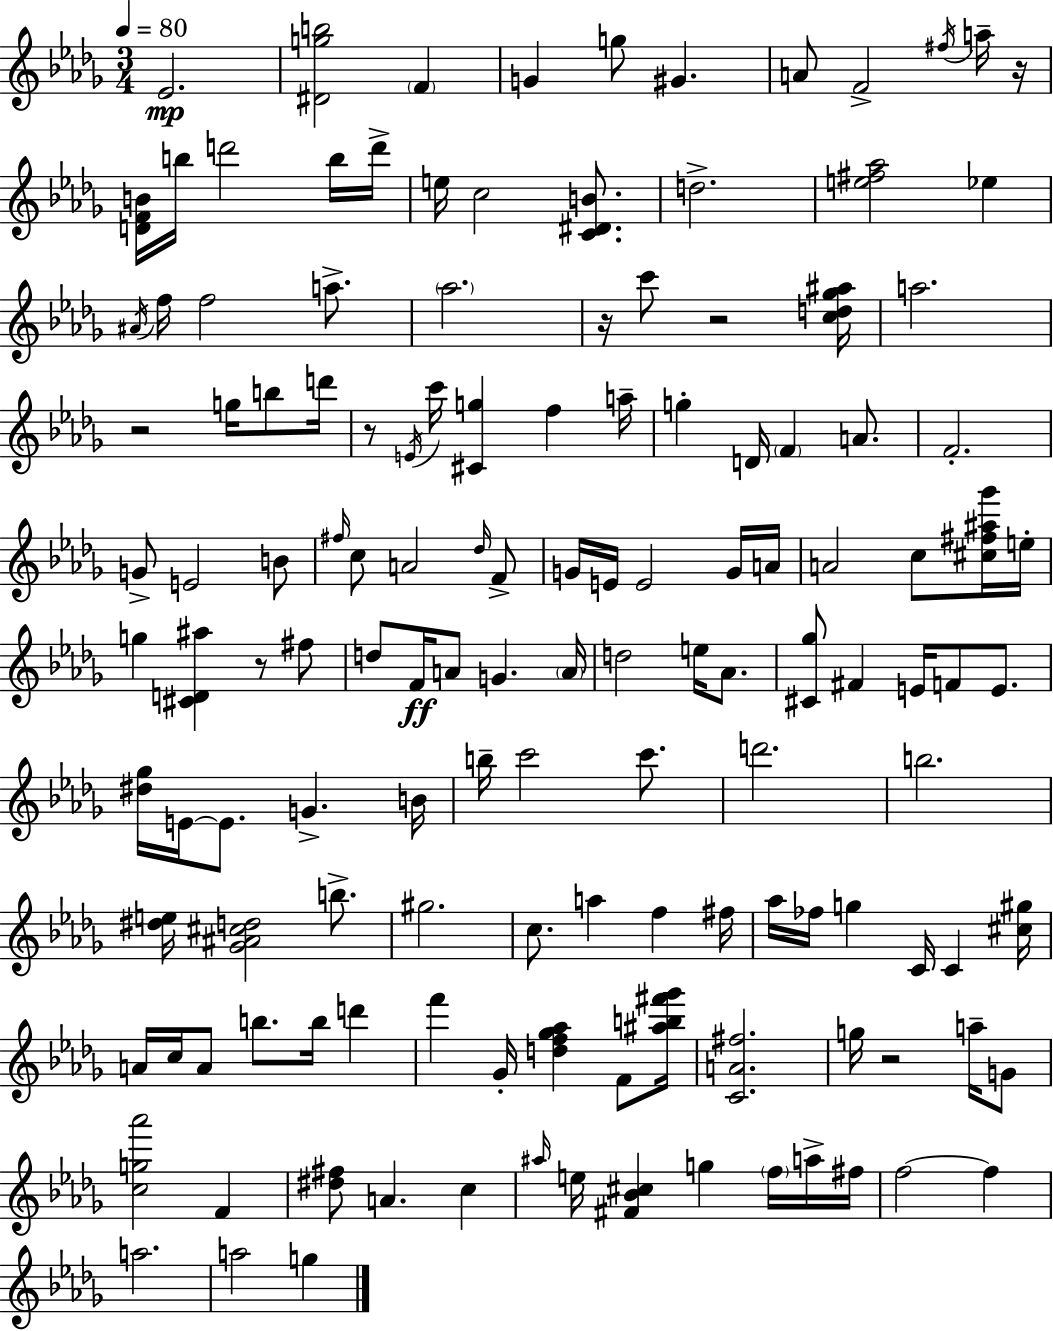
Eb4/h. [D#4,G5,B5]/h F4/q G4/q G5/e G#4/q. A4/e F4/h {F#5/s} A5/s R/s [D4,F4,B4]/s B5/s D6/h B5/s D6/s E5/s C5/h [C4,D#4,B4]/e. D5/h. [E5,F#5,Ab5]/h Eb5/q {A#4/s} F5/s F5/h A5/e. Ab5/h. R/s C6/e R/h [C5,D5,Gb5,A#5]/s A5/h. R/h G5/s B5/e D6/s R/e {E4/s} C6/s [C#4,G5]/q F5/q A5/s G5/q D4/s F4/q A4/e. F4/h. G4/e E4/h B4/e {F#5/s} C5/e A4/h {Db5/s} F4/e G4/s E4/s E4/h G4/s A4/s A4/h C5/e [C#5,F#5,A#5,Gb6]/s E5/s G5/q [C#4,D4,A#5]/q R/e F#5/e D5/e F4/s A4/e G4/q. A4/s D5/h E5/s Ab4/e. [C#4,Gb5]/e F#4/q E4/s F4/e E4/e. [D#5,Gb5]/s E4/s E4/e. G4/q. B4/s B5/s C6/h C6/e. D6/h. B5/h. [D#5,E5]/s [Gb4,A#4,C#5,D5]/h B5/e. G#5/h. C5/e. A5/q F5/q F#5/s Ab5/s Fb5/s G5/q C4/s C4/q [C#5,G#5]/s A4/s C5/s A4/e B5/e. B5/s D6/q F6/q Gb4/s [D5,F5,Gb5,Ab5]/q F4/e [A#5,B5,F#6,Gb6]/s [C4,A4,F#5]/h. G5/s R/h A5/s G4/e [C5,G5,Ab6]/h F4/q [D#5,F#5]/e A4/q. C5/q {A#5/s} E5/s [F#4,Bb4,C#5]/q G5/q F5/s A5/s F#5/s F5/h F5/q A5/h. A5/h G5/q